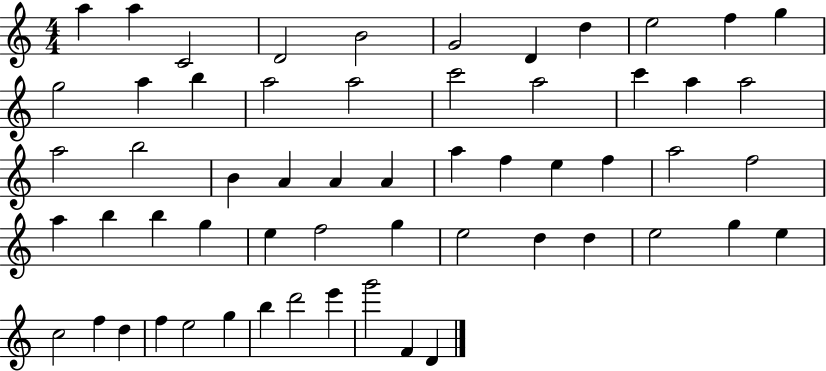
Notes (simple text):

A5/q A5/q C4/h D4/h B4/h G4/h D4/q D5/q E5/h F5/q G5/q G5/h A5/q B5/q A5/h A5/h C6/h A5/h C6/q A5/q A5/h A5/h B5/h B4/q A4/q A4/q A4/q A5/q F5/q E5/q F5/q A5/h F5/h A5/q B5/q B5/q G5/q E5/q F5/h G5/q E5/h D5/q D5/q E5/h G5/q E5/q C5/h F5/q D5/q F5/q E5/h G5/q B5/q D6/h E6/q G6/h F4/q D4/q